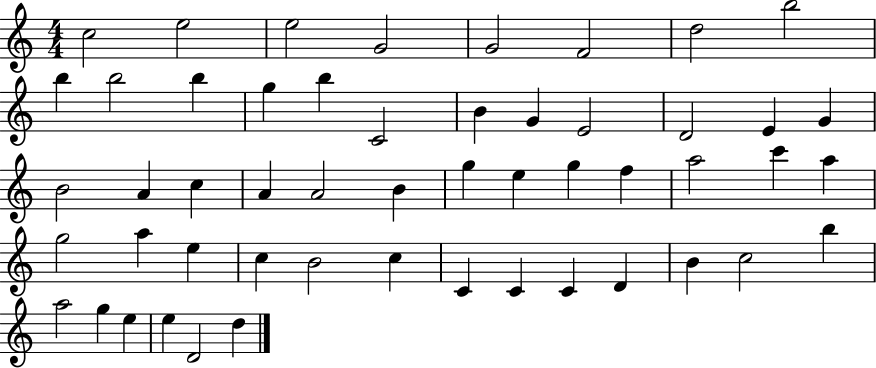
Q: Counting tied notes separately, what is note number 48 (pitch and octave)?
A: G5